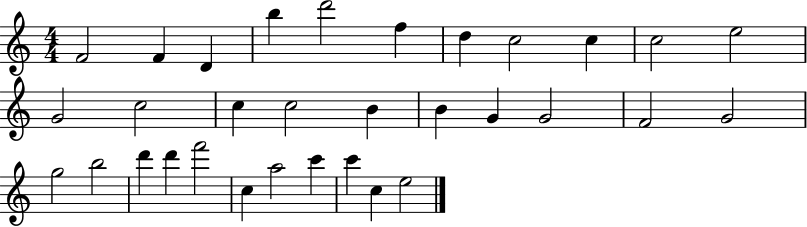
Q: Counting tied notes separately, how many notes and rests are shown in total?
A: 32